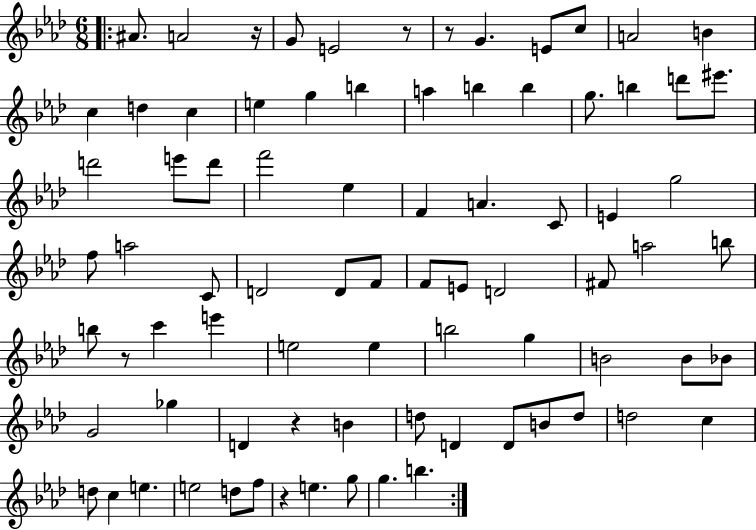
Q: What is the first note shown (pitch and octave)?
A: A#4